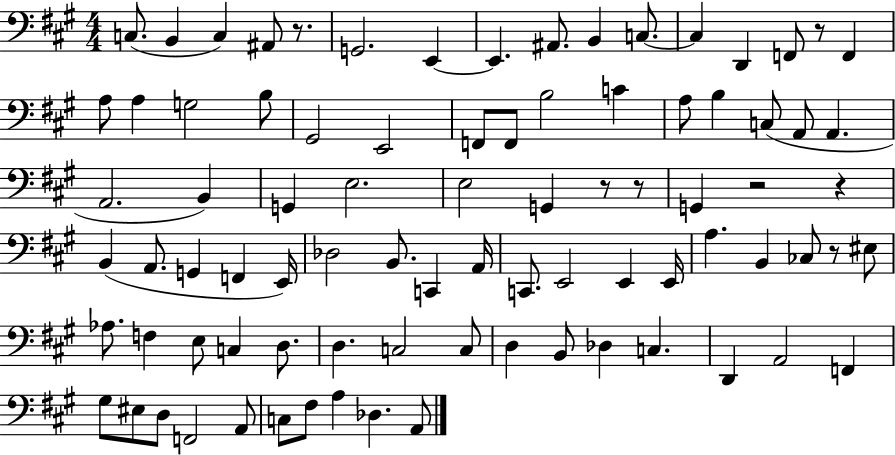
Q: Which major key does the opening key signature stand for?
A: A major